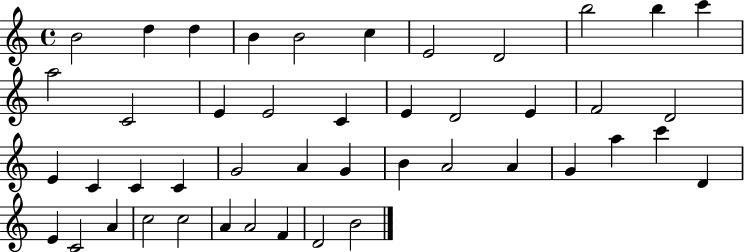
X:1
T:
M:C
L:1/8
K:C
B4 d2 d2 | B2 B4 c2 | E4 D4 | b4 b2 c'2 |
a4 C4 | E2 E4 C2 | E2 D4 E2 | F4 D4 |
E2 C2 C2 C2 | G4 A2 G2 | B2 A4 A2 | G2 a2 c'2 D2 |
E2 C4 A2 | c4 c4 | A2 A4 F2 | D4 B4 |]